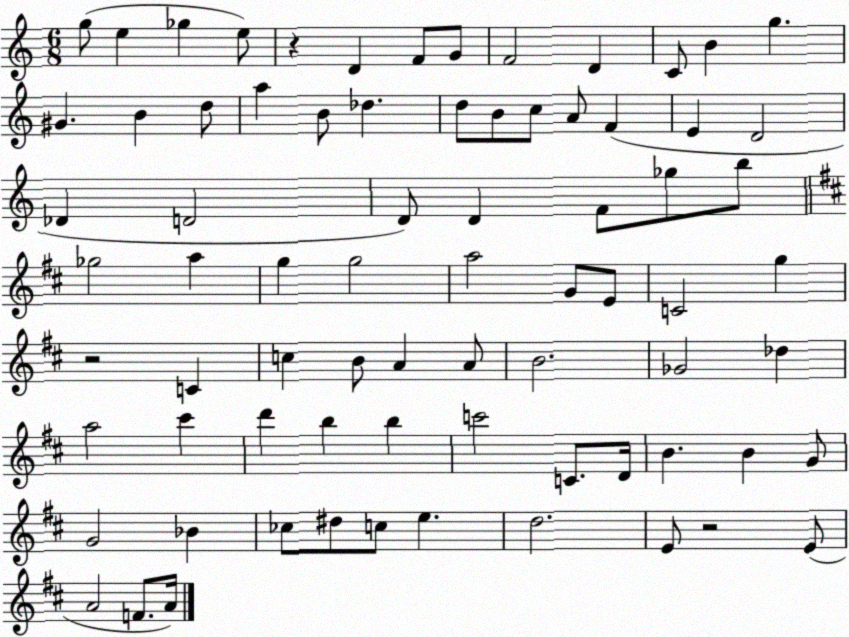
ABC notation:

X:1
T:
M:6/8
L:1/8
K:C
(g e2 _g2 e) | z2 D2 F G | F4 D2 | C B2 g3 |
^G3 B2 d | a2 B _d3 | d B c A (F2 | E2 D4 |
_D2 =D4 | D) D2 F _g b ||
K:D
_g4 a2 | g2 g4 | a4 G E | =C4 g2 |
z4 =C2 | =c2 B A2 A | B6 | _G4 _d2 |
a4 c'2 | d'2 b2 b2 | =c'4 =C3/2 D/2 | B3 B2 G |
G4 _B2 | _c ^d =c e3 | d6 | E z4 (E |
A4 =F3/2 A/2) |]